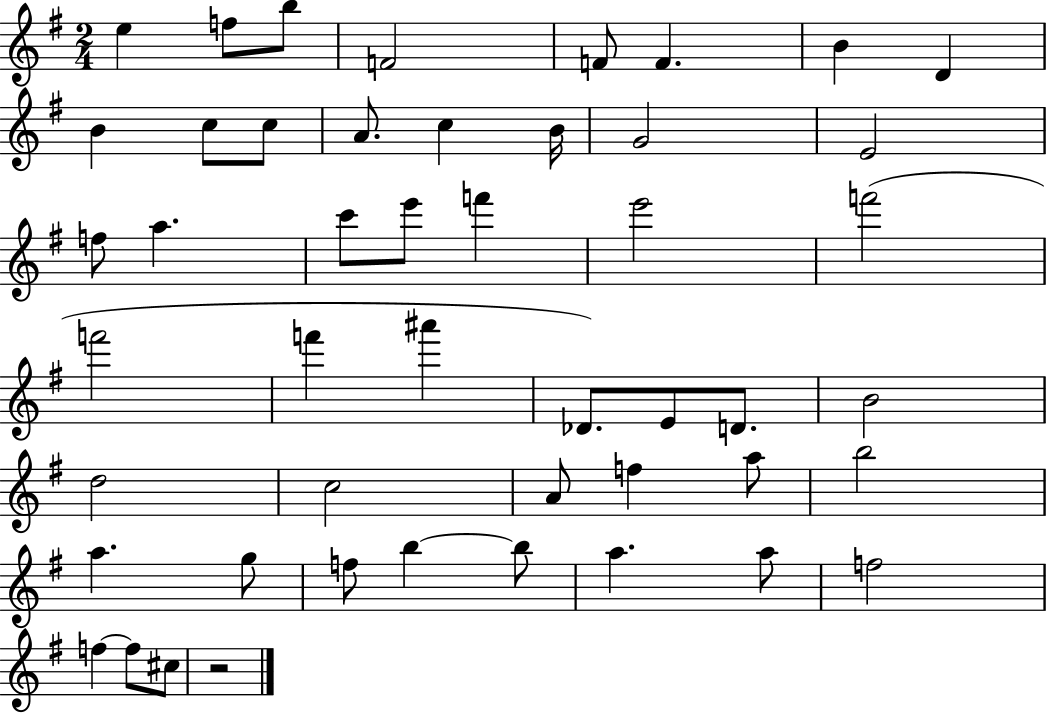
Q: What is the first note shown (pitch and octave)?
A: E5